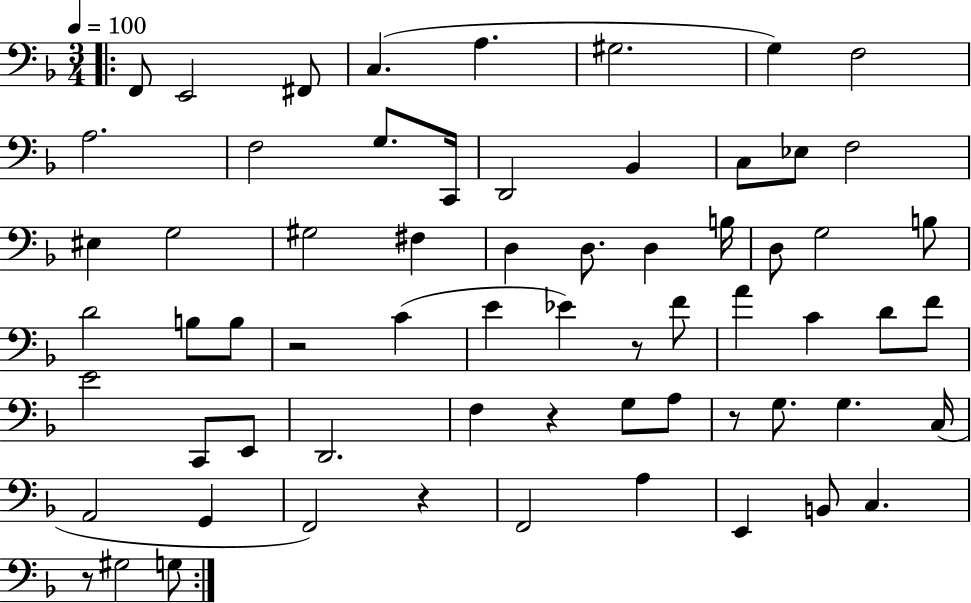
F2/e E2/h F#2/e C3/q. A3/q. G#3/h. G3/q F3/h A3/h. F3/h G3/e. C2/s D2/h Bb2/q C3/e Eb3/e F3/h E#3/q G3/h G#3/h F#3/q D3/q D3/e. D3/q B3/s D3/e G3/h B3/e D4/h B3/e B3/e R/h C4/q E4/q Eb4/q R/e F4/e A4/q C4/q D4/e F4/e E4/h C2/e E2/e D2/h. F3/q R/q G3/e A3/e R/e G3/e. G3/q. C3/s A2/h G2/q F2/h R/q F2/h A3/q E2/q B2/e C3/q. R/e G#3/h G3/e